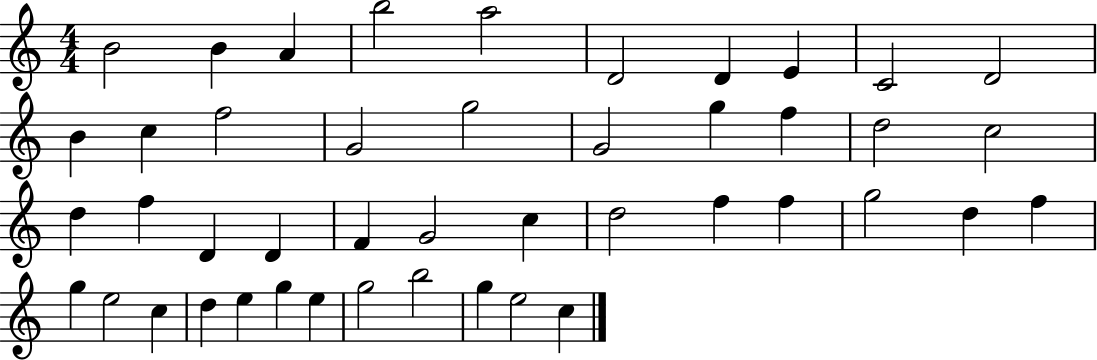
B4/h B4/q A4/q B5/h A5/h D4/h D4/q E4/q C4/h D4/h B4/q C5/q F5/h G4/h G5/h G4/h G5/q F5/q D5/h C5/h D5/q F5/q D4/q D4/q F4/q G4/h C5/q D5/h F5/q F5/q G5/h D5/q F5/q G5/q E5/h C5/q D5/q E5/q G5/q E5/q G5/h B5/h G5/q E5/h C5/q